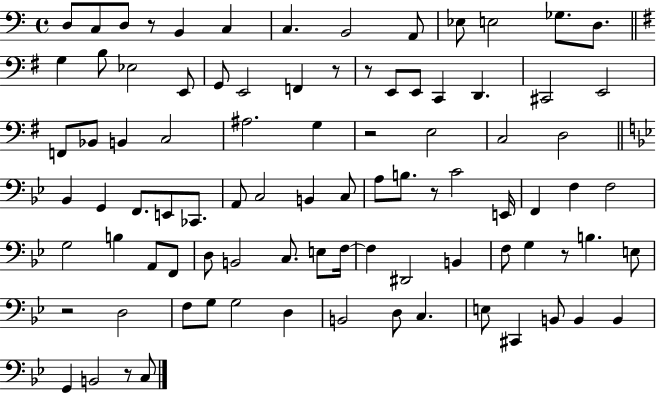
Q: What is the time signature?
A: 4/4